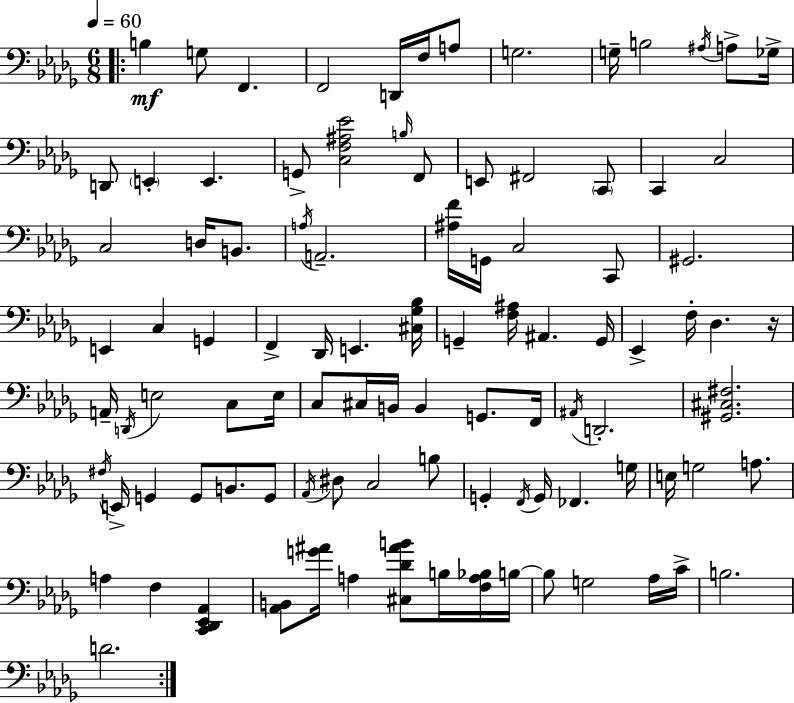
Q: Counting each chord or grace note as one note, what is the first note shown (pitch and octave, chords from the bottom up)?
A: B3